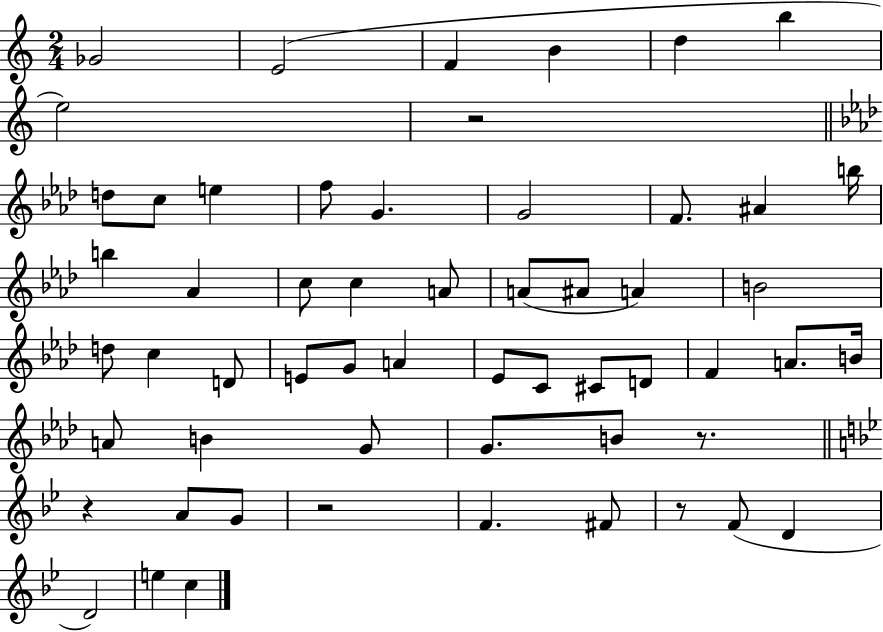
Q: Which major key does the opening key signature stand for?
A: C major